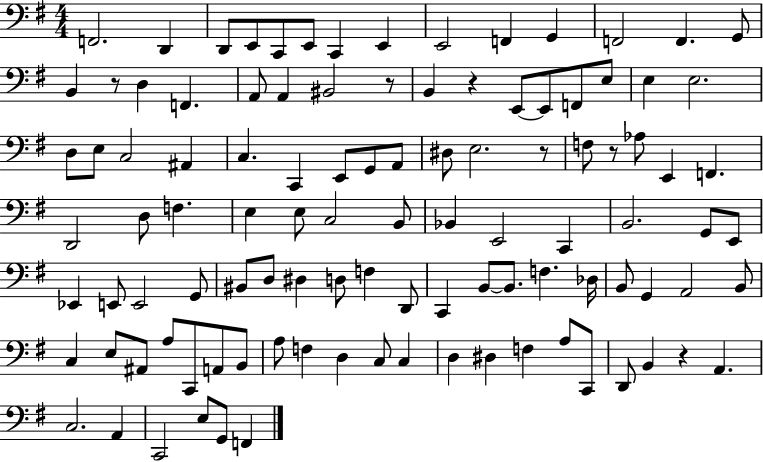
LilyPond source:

{
  \clef bass
  \numericTimeSignature
  \time 4/4
  \key g \major
  f,2. d,4 | d,8 e,8 c,8 e,8 c,4 e,4 | e,2 f,4 g,4 | f,2 f,4. g,8 | \break b,4 r8 d4 f,4. | a,8 a,4 bis,2 r8 | b,4 r4 e,8~ e,8 f,8 e8 | e4 e2. | \break d8 e8 c2 ais,4 | c4. c,4 e,8 g,8 a,8 | dis8 e2. r8 | f8 r8 aes8 e,4 f,4. | \break d,2 d8 f4. | e4 e8 c2 b,8 | bes,4 e,2 c,4 | b,2. g,8 e,8 | \break ees,4 e,8 e,2 g,8 | bis,8 d8 dis4 d8 f4 d,8 | c,4 b,8~ b,8. f4. des16 | b,8 g,4 a,2 b,8 | \break c4 e8 ais,8 a8 c,8 a,8 b,8 | a8 f4 d4 c8 c4 | d4 dis4 f4 a8 c,8 | d,8 b,4 r4 a,4. | \break c2. a,4 | c,2 e8 g,8 f,4 | \bar "|."
}